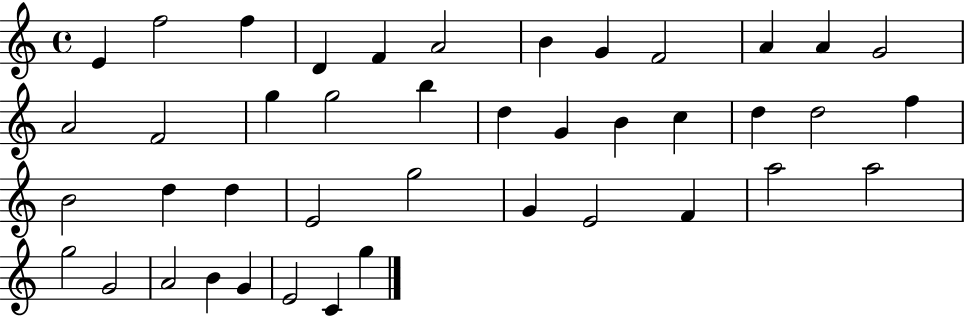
E4/q F5/h F5/q D4/q F4/q A4/h B4/q G4/q F4/h A4/q A4/q G4/h A4/h F4/h G5/q G5/h B5/q D5/q G4/q B4/q C5/q D5/q D5/h F5/q B4/h D5/q D5/q E4/h G5/h G4/q E4/h F4/q A5/h A5/h G5/h G4/h A4/h B4/q G4/q E4/h C4/q G5/q